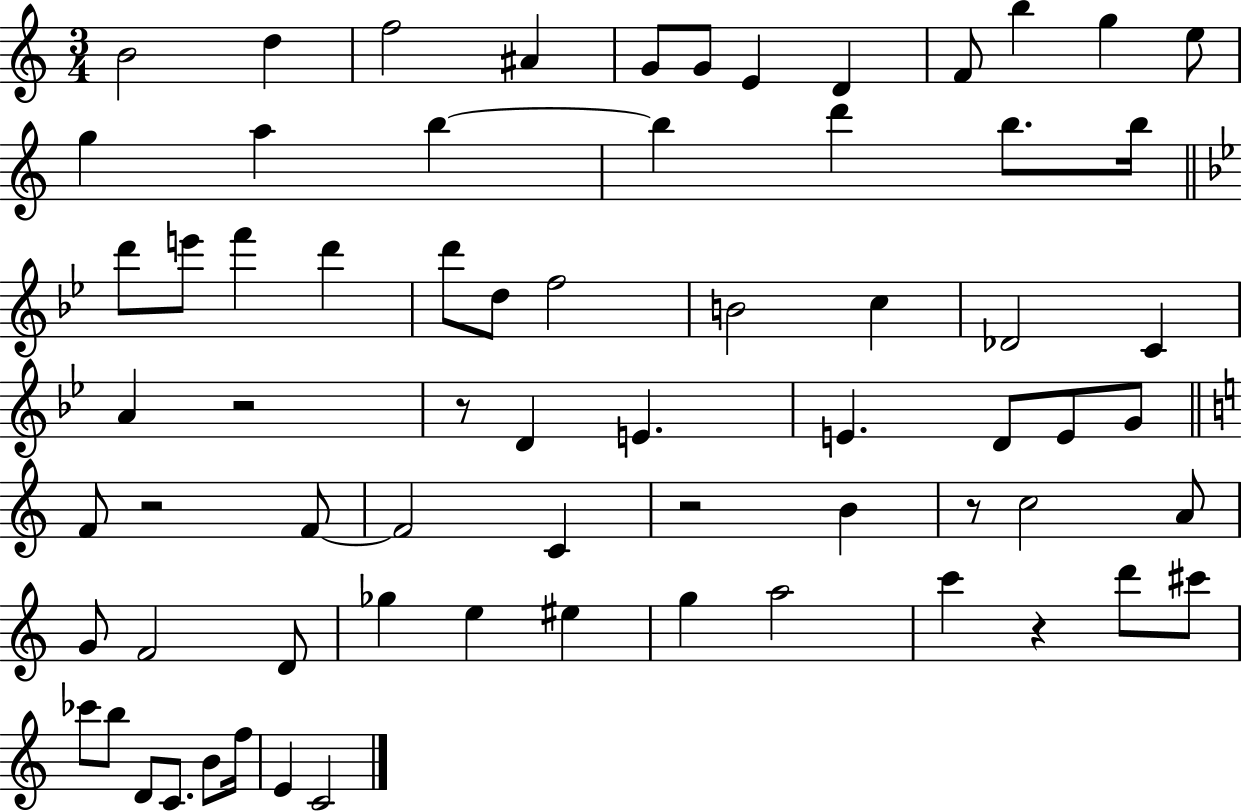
X:1
T:
M:3/4
L:1/8
K:C
B4 d2 | f4 ^A2 | G G E2 D2 | F b2 g2 e |
g2 a2 b2- | b2 d'2 b3/2 b/2 ||
K:Bb
d' =e' f'2 d'2 | d' d f4 | =B4 c2 | _D4 C2 |
A2 z4 | z D2 =E3 | =E3 D =E G ||
K:C
F z4 F- | F4 C2 | z4 B2 | z c4 A |
G F4 D | _g2 e2 ^e2 | g2 a4 | c'2 z2 d' ^c' |
_c' b D =C3/2 B f/2 | E2 C4 |]